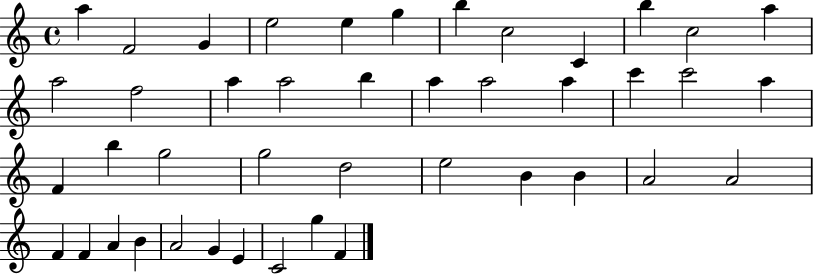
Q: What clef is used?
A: treble